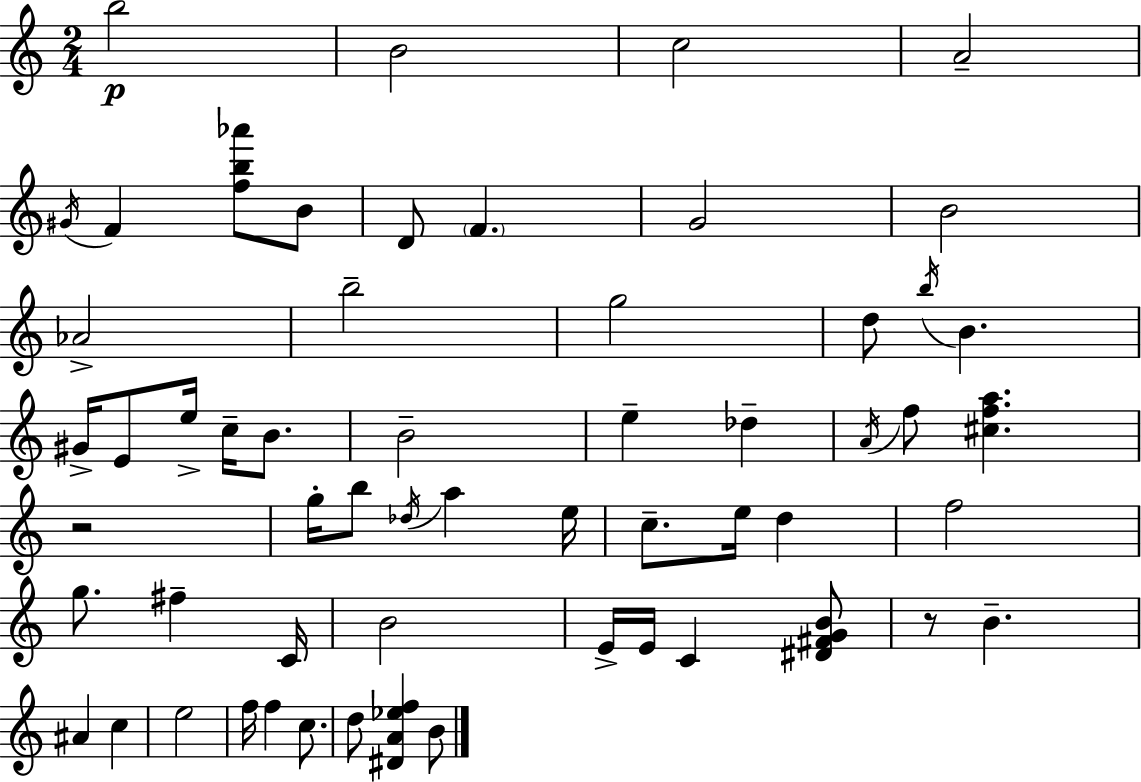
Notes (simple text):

B5/h B4/h C5/h A4/h {G#4/s} F4/q [F5,B5,Ab6]/e B4/e D4/e F4/q. G4/h B4/h Ab4/h B5/h G5/h D5/e {B5/s} B4/q. G#4/s E4/e E5/s C5/s B4/e. B4/h E5/q Db5/q {A4/s} F5/e [C#5,F5,A5]/q. R/h G5/s B5/e {Db5/s} A5/q E5/s C5/e. E5/s D5/q F5/h G5/e. F#5/q C4/s B4/h E4/s E4/s C4/q [D#4,F#4,G4,B4]/e R/e B4/q. A#4/q C5/q E5/h F5/s F5/q C5/e. D5/e [D#4,A4,Eb5,F5]/q B4/e